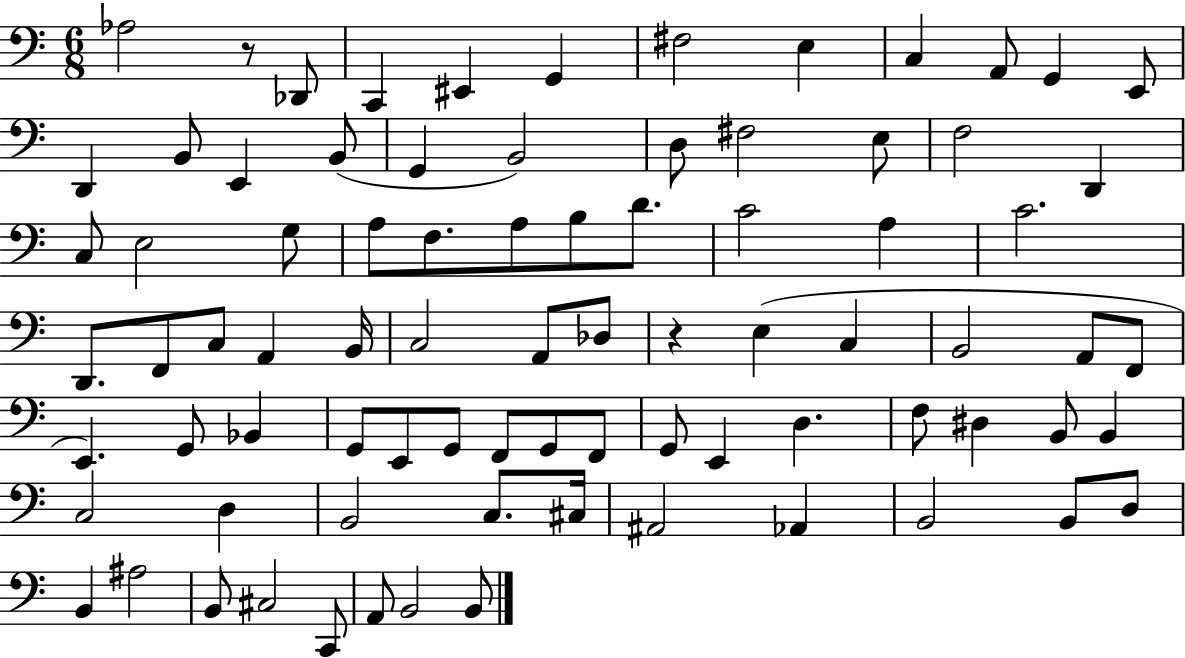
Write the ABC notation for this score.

X:1
T:
M:6/8
L:1/8
K:C clef=bass
_A,4 z _D,, | C,,2 ^E,,2 G,,2 | ^F,4 E,2 | C,2 A,, G,,2 E,, |
D,,2 B,, E,,2 (B,, | G,,2 B,,4) | D, ^F,4 E, | F,4 D,,2 |
C, E,4 G, | A, F,3/2 A, B, D3/2 | C4 A,2 | C6 |
D,,3/2 F,, C, A,,2 B,,/2 | C,4 A,, _D, | z2 (E,2 C,2 | B,,4 A,, F,, |
E,,3) G,, _B,,2 | G,, E,, G,, F,, G,, F,, | G,, E,,2 D,3 | F, ^D,2 B,, B,,2 |
C,4 D,2 | B,,4 C,3/2 ^C,/2 | ^A,,4 _A,,2 | B,,4 B,, D, |
B,,2 ^A,4 | B,, ^C,4 =C,, | A,, B,,4 B,, |]